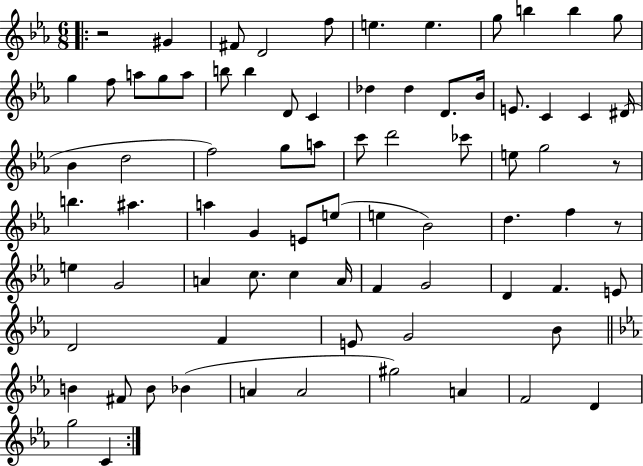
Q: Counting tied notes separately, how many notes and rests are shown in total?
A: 78